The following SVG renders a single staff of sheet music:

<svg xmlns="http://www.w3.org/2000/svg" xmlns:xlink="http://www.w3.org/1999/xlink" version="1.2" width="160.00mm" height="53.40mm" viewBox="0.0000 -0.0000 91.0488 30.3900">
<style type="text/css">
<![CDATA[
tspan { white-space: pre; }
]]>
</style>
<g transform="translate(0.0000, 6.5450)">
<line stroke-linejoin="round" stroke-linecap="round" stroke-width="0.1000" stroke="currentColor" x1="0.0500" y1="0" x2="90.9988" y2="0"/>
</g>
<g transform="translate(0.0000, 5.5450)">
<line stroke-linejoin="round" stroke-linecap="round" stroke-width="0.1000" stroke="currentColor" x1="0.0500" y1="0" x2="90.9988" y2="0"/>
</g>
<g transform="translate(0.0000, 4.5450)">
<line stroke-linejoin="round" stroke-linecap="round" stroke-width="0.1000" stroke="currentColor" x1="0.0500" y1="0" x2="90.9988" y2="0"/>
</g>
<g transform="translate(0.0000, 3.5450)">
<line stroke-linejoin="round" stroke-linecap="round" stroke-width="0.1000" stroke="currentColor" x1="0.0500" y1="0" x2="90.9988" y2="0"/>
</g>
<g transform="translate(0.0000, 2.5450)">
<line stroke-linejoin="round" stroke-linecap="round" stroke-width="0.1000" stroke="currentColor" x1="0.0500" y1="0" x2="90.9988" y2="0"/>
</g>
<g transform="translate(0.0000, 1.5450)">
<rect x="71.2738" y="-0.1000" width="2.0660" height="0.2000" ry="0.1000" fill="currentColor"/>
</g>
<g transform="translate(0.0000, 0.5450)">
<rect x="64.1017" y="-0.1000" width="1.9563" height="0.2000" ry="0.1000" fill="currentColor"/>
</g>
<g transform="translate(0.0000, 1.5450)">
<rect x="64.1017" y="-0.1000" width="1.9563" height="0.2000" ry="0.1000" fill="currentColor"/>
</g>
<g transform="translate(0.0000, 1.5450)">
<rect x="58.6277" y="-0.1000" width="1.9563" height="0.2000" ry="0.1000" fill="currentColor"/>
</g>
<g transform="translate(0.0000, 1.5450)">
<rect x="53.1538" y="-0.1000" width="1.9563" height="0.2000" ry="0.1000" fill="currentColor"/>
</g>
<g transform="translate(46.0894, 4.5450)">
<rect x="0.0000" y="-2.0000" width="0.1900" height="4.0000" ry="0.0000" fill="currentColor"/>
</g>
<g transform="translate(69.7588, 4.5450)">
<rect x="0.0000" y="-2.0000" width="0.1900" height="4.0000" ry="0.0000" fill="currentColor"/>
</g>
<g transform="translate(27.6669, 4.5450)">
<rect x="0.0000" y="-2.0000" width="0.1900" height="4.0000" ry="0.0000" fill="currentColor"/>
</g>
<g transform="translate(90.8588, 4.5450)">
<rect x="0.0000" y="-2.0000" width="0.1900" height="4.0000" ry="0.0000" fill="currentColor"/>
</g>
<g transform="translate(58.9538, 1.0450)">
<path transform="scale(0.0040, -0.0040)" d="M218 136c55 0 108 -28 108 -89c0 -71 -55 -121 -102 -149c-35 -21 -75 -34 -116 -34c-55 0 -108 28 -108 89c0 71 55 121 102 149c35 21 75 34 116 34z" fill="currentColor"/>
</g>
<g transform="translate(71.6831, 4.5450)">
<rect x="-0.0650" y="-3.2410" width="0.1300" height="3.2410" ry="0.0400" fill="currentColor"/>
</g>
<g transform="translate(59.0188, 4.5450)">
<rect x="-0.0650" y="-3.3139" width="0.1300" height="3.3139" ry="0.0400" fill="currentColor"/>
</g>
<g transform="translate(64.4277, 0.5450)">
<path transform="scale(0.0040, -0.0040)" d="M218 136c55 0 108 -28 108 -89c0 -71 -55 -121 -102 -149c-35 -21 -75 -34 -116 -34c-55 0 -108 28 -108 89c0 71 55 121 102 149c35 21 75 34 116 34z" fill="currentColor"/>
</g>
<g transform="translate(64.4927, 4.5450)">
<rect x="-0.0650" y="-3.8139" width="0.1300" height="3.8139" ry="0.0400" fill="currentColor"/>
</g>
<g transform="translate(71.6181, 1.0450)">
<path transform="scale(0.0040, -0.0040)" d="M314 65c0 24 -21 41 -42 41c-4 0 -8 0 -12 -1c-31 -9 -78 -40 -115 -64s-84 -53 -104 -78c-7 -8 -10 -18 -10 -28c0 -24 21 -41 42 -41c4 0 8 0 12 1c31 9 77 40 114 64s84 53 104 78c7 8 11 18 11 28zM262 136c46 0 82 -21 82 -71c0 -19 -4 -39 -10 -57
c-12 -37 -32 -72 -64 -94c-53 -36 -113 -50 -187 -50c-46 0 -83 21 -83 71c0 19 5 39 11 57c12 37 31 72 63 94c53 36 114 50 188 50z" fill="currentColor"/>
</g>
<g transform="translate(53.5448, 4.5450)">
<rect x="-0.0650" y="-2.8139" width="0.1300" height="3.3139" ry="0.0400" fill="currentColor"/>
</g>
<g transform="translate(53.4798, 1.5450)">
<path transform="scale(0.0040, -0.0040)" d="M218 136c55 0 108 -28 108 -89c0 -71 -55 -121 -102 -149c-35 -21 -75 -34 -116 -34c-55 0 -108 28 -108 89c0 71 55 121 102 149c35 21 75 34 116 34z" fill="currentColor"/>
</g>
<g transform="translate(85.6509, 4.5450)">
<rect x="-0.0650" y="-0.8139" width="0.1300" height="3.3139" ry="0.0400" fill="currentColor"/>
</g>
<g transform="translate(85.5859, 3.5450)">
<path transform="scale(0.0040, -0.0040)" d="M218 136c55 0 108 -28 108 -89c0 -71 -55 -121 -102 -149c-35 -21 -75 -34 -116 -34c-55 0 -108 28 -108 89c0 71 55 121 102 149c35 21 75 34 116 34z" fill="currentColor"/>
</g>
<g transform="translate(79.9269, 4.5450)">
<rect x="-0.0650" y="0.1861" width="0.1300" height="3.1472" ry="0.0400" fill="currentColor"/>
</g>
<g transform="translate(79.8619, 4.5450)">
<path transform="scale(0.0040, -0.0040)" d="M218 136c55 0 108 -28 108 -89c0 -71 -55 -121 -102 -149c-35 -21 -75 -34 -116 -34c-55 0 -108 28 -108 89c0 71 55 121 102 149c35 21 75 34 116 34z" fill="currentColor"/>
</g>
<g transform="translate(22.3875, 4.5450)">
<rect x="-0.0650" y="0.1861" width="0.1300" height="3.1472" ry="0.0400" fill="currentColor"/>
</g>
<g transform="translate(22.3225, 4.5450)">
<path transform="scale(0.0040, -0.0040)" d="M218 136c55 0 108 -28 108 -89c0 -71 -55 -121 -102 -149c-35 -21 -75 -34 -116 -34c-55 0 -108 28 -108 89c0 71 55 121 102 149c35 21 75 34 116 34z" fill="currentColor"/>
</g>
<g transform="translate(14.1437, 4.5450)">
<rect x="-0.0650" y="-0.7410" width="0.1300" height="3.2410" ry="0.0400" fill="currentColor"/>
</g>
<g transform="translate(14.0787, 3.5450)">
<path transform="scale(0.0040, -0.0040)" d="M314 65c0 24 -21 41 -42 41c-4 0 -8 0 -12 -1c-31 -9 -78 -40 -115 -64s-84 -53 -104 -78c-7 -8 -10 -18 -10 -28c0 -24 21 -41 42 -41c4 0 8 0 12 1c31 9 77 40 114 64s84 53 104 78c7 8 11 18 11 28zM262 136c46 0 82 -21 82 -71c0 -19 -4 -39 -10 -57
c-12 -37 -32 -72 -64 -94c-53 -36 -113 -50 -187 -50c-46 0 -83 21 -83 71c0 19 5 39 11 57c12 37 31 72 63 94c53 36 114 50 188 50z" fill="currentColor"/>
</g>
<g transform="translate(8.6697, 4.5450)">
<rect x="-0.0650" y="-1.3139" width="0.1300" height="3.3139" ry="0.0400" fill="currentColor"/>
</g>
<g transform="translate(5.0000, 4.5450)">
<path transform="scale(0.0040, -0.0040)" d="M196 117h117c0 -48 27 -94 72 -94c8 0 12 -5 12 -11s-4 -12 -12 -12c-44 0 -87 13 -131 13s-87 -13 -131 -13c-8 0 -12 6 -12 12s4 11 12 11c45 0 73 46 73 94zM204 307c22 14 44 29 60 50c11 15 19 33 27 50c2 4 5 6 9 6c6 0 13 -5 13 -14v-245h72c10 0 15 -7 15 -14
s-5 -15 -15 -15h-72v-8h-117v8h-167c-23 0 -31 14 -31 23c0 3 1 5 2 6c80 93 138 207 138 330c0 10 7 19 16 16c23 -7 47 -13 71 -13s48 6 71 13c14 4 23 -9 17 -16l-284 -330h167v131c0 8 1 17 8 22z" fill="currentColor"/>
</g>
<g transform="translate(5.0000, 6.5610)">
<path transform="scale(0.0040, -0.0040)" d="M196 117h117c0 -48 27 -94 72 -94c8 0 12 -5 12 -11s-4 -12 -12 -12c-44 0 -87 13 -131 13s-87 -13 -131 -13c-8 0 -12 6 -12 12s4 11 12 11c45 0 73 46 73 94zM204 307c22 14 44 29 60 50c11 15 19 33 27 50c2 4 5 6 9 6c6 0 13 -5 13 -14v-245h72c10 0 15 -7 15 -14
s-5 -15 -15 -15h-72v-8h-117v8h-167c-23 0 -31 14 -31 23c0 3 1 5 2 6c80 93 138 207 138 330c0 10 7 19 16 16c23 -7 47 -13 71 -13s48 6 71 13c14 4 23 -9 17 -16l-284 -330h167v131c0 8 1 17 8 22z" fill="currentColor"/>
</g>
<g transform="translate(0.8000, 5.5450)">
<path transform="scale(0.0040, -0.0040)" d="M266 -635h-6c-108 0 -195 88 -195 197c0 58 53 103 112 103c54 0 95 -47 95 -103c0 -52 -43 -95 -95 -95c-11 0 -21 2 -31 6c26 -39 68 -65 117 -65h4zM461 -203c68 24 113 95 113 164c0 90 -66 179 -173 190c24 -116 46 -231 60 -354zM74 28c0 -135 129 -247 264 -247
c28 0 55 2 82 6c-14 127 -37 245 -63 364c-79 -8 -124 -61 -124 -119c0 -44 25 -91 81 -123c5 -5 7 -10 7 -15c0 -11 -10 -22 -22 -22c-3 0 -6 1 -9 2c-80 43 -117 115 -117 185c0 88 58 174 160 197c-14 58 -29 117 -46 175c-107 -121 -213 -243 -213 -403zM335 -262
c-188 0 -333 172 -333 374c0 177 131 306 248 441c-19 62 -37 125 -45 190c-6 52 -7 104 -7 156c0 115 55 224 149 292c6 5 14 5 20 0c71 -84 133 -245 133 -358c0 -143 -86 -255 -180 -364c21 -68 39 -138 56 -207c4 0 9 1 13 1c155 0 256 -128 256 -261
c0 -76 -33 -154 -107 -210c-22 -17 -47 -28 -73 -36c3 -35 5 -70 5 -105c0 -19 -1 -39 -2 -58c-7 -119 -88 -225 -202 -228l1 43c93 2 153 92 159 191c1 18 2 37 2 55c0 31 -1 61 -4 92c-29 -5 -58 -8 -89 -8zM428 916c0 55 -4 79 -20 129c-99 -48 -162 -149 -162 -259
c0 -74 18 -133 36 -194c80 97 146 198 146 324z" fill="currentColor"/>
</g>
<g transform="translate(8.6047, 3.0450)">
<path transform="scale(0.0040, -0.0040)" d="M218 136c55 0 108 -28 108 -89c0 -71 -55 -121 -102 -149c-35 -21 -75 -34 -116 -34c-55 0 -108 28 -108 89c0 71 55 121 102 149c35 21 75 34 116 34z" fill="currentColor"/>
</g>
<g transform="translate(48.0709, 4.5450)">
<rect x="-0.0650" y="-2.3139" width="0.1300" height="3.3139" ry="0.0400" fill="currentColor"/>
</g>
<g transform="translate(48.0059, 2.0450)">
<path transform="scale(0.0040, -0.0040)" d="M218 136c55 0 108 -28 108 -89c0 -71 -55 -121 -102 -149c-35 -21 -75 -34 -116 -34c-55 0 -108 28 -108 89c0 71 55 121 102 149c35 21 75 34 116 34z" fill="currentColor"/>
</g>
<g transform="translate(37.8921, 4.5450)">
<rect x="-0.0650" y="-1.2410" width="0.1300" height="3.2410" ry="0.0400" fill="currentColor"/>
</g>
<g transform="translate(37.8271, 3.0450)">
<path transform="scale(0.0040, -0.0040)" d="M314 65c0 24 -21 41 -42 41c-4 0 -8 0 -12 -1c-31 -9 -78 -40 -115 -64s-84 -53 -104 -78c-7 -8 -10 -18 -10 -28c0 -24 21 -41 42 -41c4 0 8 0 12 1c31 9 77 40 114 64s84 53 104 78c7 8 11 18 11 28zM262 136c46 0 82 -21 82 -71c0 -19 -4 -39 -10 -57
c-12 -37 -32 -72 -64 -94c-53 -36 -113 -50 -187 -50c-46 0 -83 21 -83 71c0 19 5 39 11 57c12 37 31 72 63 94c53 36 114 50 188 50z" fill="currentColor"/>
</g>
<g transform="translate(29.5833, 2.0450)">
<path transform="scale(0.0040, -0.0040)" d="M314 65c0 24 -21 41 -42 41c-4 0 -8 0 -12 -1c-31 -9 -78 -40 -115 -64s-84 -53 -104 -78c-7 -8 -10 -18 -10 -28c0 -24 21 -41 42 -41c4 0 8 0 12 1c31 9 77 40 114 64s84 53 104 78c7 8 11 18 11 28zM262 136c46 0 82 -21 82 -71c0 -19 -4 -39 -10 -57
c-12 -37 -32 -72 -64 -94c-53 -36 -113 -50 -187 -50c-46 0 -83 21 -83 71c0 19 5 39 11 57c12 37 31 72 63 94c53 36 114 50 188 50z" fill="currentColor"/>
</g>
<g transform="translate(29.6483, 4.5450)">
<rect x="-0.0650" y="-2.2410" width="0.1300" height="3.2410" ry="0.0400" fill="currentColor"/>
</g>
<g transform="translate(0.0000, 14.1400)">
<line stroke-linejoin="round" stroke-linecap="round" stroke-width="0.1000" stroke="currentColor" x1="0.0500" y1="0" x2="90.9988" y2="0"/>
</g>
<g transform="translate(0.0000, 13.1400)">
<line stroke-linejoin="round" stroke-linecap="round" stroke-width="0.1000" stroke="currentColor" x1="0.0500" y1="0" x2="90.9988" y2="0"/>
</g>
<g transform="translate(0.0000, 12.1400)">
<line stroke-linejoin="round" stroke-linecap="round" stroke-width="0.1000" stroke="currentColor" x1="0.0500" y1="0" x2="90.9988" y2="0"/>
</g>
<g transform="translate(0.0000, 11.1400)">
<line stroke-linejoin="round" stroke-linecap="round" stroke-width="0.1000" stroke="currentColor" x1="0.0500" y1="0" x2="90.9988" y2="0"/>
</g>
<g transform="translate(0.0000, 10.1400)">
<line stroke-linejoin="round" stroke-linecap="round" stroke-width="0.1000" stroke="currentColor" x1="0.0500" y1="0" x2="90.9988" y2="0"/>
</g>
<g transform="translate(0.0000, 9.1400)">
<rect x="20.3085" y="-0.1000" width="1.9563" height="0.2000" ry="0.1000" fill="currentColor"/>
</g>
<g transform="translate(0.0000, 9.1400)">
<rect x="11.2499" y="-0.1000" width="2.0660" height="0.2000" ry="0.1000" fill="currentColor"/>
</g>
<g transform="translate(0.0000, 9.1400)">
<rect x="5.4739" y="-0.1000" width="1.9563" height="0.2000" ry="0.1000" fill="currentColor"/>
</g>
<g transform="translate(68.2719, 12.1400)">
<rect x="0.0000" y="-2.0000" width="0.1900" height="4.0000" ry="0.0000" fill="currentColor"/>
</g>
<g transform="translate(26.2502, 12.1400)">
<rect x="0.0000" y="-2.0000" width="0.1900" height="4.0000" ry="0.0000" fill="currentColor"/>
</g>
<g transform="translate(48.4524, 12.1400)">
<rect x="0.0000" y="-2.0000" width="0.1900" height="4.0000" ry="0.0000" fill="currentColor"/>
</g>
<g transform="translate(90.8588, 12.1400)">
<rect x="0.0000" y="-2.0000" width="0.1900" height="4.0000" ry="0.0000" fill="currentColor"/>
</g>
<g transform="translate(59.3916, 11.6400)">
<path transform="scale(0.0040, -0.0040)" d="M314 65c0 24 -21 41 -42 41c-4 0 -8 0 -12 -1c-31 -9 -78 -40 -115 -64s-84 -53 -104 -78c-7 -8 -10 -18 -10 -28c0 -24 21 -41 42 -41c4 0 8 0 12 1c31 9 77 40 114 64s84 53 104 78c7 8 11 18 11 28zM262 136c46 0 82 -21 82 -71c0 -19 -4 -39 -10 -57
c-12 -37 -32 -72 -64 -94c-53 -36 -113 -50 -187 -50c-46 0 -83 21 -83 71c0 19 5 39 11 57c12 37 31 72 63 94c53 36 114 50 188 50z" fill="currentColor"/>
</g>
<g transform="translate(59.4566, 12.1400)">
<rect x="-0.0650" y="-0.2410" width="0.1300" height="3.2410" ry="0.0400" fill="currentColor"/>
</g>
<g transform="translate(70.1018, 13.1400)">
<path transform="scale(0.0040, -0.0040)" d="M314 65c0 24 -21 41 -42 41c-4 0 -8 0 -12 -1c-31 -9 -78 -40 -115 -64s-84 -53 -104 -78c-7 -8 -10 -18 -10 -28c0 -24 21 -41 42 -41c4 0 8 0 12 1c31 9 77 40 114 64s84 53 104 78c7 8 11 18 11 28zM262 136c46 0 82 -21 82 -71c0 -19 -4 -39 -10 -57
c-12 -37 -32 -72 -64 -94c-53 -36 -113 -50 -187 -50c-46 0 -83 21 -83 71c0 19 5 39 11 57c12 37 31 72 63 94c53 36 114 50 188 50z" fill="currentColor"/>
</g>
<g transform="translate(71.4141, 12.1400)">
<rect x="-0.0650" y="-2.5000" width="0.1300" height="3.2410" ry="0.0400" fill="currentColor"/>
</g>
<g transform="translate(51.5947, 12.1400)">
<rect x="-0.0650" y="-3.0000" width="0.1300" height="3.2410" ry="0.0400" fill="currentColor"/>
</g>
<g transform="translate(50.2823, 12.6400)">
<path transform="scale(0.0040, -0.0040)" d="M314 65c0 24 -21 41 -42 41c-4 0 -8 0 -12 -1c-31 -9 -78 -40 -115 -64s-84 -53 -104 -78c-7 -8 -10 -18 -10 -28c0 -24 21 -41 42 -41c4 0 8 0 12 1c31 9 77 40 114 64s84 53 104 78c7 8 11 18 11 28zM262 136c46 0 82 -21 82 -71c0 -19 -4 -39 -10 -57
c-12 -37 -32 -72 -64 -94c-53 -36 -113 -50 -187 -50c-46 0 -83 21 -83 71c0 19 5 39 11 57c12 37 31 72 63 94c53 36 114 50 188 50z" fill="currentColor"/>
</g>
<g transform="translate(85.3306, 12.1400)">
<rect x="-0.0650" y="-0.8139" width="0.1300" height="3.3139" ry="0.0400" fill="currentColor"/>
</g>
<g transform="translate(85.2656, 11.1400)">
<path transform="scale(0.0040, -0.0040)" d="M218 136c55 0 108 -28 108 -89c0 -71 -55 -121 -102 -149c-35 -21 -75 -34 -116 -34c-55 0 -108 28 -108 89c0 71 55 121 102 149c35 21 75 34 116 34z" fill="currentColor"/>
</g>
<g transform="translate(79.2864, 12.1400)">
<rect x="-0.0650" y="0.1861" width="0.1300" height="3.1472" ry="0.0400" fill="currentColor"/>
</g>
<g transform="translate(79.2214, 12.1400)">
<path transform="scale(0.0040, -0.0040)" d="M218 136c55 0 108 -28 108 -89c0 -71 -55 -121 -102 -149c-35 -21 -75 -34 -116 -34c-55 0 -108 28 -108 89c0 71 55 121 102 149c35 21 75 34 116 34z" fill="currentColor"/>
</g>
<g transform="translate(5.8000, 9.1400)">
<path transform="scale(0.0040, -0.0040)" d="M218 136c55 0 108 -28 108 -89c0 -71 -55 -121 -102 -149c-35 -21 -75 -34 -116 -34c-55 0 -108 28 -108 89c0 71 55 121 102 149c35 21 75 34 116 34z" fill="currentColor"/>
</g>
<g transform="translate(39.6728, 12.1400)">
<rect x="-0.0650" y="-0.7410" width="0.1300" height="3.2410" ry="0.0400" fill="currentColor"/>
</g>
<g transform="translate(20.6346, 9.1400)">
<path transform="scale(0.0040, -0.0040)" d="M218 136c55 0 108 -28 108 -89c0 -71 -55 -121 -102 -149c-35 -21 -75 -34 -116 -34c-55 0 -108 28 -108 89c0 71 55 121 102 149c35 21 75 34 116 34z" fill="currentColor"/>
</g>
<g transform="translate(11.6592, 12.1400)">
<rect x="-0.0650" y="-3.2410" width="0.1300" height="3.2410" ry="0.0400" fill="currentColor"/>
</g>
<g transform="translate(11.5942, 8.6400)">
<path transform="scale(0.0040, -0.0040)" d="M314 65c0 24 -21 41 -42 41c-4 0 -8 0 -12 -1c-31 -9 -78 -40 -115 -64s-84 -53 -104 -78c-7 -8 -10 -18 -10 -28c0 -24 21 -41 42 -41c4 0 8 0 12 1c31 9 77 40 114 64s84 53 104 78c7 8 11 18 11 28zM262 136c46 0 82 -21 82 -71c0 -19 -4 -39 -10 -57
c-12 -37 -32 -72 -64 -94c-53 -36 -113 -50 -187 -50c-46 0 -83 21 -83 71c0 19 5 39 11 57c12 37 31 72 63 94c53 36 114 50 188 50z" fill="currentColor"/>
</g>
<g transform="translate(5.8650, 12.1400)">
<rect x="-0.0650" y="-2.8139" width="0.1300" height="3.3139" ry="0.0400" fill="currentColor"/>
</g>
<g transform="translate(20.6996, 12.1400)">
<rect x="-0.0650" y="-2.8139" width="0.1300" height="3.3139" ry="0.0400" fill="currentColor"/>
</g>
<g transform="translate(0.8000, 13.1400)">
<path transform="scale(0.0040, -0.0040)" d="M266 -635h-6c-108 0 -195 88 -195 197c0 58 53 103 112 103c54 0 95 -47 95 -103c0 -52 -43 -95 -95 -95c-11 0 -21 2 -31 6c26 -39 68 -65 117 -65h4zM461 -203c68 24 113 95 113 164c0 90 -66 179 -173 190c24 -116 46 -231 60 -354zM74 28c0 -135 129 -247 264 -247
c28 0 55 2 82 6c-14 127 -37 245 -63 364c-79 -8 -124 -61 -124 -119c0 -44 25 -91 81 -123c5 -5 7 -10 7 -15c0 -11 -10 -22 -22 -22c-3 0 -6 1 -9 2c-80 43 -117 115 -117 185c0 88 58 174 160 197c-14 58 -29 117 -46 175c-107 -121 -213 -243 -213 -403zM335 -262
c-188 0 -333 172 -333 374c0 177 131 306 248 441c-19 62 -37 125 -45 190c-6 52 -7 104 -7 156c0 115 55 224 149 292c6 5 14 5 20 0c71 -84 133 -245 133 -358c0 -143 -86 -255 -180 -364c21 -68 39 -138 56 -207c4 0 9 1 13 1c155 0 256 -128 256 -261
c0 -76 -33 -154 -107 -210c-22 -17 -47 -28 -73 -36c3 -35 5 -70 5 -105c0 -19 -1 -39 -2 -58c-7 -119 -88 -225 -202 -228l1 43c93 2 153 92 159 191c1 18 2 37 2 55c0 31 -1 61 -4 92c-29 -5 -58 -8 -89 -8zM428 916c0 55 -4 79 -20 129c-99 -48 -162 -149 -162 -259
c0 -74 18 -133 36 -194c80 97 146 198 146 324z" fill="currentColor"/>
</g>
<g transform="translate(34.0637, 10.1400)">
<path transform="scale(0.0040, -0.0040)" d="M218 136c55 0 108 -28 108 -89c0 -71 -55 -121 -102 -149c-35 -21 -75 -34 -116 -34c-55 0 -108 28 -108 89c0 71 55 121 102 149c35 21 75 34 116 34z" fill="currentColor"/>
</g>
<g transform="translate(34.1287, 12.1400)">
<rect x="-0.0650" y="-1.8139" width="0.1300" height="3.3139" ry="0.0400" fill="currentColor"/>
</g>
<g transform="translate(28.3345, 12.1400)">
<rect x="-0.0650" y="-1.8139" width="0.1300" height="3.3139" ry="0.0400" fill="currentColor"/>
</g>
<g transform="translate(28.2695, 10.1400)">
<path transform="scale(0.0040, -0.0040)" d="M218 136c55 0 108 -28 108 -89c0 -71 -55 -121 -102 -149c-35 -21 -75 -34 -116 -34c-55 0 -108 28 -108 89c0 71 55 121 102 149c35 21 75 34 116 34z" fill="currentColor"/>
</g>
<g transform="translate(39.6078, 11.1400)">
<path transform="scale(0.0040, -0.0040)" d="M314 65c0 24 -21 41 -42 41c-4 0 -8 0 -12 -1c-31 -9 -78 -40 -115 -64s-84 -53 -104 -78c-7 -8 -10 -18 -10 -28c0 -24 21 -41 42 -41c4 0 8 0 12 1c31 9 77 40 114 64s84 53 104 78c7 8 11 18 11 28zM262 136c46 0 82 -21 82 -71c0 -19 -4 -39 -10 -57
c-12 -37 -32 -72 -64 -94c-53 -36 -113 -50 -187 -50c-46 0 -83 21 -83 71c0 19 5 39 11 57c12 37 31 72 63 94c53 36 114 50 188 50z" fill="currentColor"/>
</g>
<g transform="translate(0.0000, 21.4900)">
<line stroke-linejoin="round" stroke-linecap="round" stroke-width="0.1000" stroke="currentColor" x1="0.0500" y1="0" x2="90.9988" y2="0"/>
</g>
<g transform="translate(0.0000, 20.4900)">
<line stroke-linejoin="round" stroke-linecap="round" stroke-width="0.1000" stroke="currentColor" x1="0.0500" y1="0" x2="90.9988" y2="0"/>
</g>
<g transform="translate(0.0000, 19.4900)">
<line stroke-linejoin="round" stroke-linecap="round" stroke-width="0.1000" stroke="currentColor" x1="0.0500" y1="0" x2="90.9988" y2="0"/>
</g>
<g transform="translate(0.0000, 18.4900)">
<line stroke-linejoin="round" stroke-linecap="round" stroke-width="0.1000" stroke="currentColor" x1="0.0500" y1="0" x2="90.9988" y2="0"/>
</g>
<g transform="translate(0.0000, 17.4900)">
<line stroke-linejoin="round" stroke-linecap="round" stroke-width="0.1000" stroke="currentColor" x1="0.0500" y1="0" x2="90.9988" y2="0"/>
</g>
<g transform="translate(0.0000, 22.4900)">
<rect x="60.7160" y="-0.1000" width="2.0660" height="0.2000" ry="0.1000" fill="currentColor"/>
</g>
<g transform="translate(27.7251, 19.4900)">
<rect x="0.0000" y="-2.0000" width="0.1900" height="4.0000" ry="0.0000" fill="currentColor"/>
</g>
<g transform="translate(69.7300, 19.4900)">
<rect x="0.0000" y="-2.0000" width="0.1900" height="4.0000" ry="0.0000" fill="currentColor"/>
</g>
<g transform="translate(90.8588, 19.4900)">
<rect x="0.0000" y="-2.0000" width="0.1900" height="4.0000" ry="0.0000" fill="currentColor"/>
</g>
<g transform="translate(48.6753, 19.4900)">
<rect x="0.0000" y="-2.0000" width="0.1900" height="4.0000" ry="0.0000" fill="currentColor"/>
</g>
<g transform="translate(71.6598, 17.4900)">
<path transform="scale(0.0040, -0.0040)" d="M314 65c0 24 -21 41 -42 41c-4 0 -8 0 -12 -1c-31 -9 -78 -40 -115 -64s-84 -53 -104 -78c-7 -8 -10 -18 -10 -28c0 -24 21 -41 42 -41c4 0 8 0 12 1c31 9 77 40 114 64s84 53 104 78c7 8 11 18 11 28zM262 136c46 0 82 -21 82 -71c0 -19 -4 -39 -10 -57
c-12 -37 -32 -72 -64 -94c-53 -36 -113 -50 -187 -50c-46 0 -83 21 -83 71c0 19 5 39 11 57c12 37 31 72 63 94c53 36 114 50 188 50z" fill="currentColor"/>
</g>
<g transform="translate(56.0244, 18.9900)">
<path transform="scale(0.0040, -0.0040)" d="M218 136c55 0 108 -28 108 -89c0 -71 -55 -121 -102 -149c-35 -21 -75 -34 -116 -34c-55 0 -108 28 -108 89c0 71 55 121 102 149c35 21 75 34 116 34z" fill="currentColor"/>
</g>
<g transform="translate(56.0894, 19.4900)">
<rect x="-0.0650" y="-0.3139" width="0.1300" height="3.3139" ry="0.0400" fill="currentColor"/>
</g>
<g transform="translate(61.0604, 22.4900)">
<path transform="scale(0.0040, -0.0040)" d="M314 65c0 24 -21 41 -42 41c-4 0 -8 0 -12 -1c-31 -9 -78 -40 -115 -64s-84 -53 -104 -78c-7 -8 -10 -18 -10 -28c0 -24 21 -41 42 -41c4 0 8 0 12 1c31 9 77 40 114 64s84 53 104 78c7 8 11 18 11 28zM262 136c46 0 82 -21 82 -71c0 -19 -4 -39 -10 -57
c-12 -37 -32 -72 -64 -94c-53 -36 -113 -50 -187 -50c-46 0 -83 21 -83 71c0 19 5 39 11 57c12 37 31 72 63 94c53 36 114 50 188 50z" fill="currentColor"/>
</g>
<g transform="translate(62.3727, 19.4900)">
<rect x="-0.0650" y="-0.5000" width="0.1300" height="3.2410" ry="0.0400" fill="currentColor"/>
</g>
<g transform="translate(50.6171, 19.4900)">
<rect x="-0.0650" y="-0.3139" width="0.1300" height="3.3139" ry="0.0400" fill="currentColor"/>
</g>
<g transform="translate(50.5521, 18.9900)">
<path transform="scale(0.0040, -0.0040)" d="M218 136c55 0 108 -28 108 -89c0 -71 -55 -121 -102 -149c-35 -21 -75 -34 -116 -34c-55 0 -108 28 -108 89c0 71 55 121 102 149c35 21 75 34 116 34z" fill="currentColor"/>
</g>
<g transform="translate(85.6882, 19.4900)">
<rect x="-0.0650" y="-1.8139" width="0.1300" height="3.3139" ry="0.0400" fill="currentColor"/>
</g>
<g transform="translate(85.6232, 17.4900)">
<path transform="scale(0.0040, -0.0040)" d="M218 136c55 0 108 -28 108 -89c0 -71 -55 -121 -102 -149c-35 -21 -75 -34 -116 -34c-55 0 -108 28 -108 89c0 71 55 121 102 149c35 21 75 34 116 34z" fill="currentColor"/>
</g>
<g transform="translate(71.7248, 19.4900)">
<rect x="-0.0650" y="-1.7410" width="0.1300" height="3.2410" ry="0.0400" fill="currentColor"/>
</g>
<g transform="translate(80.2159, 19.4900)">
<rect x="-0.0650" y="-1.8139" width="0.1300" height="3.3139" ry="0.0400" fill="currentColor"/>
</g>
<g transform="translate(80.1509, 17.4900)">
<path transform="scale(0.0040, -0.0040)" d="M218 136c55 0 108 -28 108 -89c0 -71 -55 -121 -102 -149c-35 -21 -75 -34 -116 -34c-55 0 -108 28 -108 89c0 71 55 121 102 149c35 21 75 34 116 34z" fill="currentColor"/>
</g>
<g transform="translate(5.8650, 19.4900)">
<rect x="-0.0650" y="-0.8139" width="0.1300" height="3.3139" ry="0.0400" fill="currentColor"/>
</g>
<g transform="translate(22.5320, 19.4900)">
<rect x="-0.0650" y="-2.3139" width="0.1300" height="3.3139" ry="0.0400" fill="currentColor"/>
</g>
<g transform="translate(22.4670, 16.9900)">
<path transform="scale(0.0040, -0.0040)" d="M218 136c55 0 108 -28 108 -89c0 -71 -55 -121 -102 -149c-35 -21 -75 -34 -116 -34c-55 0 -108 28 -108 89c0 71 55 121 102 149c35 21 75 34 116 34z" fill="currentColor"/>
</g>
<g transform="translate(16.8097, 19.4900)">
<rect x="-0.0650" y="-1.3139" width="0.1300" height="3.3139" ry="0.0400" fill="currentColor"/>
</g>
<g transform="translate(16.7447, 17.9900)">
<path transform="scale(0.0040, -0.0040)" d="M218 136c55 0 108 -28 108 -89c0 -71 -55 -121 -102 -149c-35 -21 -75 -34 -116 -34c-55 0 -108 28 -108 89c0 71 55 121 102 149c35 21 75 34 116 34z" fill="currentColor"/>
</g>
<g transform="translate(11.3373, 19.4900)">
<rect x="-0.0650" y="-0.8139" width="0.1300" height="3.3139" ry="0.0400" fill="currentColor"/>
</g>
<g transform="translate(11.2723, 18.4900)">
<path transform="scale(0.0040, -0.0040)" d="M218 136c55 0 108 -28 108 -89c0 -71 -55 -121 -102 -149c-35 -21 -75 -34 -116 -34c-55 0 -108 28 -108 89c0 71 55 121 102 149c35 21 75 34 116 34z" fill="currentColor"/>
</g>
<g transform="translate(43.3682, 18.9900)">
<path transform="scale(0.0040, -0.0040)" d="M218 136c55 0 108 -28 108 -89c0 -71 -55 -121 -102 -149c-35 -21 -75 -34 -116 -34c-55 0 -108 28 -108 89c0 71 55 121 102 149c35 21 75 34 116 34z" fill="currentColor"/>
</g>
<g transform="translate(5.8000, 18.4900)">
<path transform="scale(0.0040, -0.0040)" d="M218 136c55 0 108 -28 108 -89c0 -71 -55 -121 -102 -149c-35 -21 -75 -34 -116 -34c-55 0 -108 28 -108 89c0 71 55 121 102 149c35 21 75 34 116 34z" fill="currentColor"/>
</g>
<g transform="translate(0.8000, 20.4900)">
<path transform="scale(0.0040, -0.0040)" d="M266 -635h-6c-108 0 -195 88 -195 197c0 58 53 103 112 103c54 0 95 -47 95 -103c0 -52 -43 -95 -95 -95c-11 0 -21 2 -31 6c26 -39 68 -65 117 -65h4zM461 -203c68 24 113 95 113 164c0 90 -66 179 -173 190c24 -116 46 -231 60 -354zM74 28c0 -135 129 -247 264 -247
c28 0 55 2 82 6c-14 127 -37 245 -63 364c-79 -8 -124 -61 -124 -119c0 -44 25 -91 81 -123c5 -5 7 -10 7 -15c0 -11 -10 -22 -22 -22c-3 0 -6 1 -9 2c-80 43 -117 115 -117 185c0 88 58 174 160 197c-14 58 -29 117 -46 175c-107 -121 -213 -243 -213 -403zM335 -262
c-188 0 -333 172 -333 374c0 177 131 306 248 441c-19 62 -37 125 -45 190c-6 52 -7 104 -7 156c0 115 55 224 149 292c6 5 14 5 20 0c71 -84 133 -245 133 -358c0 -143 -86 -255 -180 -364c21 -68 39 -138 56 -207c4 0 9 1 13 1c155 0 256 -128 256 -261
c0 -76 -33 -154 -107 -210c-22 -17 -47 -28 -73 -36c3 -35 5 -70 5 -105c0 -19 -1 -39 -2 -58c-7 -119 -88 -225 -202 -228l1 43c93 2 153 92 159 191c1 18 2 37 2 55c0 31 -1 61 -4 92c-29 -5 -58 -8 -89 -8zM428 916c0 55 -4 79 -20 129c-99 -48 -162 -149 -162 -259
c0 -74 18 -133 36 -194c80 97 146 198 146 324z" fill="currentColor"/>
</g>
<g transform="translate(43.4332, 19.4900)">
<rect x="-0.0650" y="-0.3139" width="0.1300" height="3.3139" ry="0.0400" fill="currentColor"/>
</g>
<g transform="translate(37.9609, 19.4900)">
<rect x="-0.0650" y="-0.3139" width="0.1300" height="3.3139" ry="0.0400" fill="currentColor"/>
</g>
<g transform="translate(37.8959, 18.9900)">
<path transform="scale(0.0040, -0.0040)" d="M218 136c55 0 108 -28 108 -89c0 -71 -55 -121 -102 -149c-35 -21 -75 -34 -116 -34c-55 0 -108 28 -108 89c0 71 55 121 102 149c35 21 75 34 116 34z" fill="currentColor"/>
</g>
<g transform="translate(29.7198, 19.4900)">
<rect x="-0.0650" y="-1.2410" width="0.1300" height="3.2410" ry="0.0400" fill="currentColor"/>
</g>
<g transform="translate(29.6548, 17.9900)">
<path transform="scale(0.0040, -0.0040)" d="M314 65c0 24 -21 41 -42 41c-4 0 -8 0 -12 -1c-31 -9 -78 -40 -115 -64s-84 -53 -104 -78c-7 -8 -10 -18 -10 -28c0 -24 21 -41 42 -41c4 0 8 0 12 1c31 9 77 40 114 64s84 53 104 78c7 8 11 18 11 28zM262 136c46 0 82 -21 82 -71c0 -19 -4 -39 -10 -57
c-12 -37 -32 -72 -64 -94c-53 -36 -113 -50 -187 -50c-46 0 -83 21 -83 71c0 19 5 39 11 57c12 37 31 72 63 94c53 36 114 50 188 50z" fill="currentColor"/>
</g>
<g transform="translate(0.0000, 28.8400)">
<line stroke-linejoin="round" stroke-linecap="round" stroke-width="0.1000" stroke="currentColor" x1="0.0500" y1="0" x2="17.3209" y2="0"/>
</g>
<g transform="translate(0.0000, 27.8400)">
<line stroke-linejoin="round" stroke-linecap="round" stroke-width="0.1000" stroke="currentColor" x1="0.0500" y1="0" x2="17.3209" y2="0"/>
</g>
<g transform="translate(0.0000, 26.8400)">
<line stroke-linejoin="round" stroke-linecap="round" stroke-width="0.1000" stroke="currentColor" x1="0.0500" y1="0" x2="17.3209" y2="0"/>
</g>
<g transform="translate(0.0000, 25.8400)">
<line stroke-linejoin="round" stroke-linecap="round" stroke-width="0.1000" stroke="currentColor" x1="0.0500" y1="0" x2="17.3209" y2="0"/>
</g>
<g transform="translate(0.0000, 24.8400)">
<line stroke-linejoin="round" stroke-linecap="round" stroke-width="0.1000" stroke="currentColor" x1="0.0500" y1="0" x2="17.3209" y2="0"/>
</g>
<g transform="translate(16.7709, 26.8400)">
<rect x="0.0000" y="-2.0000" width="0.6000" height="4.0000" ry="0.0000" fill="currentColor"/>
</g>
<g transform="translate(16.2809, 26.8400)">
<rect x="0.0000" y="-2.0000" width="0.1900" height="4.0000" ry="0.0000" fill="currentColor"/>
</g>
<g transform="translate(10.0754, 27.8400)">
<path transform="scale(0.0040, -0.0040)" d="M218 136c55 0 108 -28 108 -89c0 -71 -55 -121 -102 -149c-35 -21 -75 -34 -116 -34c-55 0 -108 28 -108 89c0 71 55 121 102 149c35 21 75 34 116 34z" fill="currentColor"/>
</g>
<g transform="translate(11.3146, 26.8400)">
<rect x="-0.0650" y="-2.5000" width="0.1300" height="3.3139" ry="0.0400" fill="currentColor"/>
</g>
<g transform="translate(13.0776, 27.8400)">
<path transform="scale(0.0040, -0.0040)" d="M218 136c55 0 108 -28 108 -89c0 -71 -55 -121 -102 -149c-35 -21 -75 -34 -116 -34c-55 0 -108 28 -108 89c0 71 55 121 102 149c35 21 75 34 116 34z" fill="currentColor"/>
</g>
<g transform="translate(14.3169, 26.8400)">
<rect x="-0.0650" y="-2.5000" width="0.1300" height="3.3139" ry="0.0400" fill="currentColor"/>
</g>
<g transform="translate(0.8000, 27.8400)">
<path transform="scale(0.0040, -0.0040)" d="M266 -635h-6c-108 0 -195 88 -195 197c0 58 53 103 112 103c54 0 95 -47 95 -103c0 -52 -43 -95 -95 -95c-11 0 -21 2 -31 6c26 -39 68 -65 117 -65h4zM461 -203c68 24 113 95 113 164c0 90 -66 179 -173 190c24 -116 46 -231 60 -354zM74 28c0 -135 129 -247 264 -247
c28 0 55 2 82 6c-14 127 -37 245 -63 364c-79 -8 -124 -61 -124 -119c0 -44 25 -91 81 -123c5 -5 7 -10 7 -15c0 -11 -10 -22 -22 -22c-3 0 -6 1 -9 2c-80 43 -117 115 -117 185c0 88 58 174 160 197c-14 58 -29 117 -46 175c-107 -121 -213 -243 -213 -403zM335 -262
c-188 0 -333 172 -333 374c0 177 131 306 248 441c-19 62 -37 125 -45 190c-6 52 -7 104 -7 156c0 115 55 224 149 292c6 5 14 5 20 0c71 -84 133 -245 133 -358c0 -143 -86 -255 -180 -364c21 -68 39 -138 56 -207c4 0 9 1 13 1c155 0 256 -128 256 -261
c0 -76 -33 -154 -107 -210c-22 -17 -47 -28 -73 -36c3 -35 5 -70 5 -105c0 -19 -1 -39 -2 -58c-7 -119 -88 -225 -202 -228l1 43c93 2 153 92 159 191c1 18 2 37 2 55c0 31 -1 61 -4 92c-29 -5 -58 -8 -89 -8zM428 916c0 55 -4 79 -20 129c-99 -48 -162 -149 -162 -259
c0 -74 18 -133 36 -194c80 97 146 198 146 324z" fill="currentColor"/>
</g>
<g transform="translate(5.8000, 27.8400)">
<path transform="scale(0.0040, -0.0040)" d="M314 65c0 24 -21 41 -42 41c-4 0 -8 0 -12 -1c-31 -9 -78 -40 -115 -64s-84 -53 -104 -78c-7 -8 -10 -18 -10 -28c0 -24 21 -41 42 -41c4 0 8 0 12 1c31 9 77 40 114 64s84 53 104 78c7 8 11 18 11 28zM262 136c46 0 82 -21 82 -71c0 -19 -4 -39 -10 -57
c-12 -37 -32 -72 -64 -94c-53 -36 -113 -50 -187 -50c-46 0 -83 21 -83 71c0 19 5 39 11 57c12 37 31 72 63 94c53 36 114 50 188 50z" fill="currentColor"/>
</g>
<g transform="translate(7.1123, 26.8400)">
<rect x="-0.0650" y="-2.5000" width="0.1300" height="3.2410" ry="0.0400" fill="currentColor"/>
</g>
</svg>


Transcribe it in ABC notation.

X:1
T:
M:4/4
L:1/8
K:C
e2 d4 B2 | g4 e4 | g2 a2 b2 c'2 | b4 B2 d2 |
a2 b4 a2 | f2 f2 d4 | A4 c4 | G4 B2 d2 |
d2 d2 e2 g2 | e4 c2 c2 | c2 c2 C4 | f4 f2 f2 |
G4 G2 G2 |]